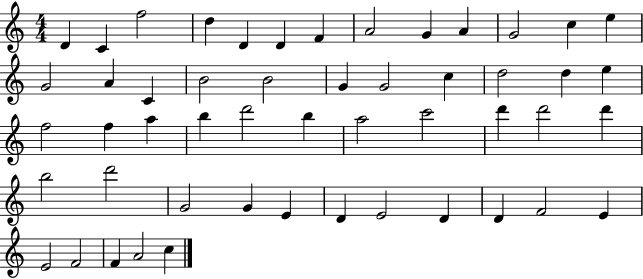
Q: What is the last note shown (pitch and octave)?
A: C5